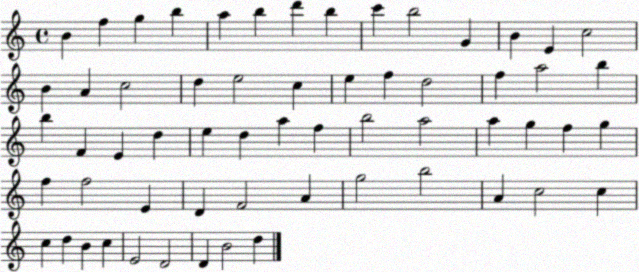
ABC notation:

X:1
T:
M:C
L:1/8
K:C
B2 f2 g2 b2 | a2 b2 d'2 b2 | c'2 b4 G2 | B2 E2 c4 |
B2 A2 c4 | d2 e4 c2 | e2 f2 d4 | f2 a4 b2 |
b2 F2 E2 d2 | e2 d2 a2 f2 | b4 a4 | a2 g2 f2 g2 |
f2 f4 E2 | D2 F4 A2 | g4 b4 | A2 c4 c2 |
c2 d2 B2 c2 | E4 D4 | D2 B4 d2 |]